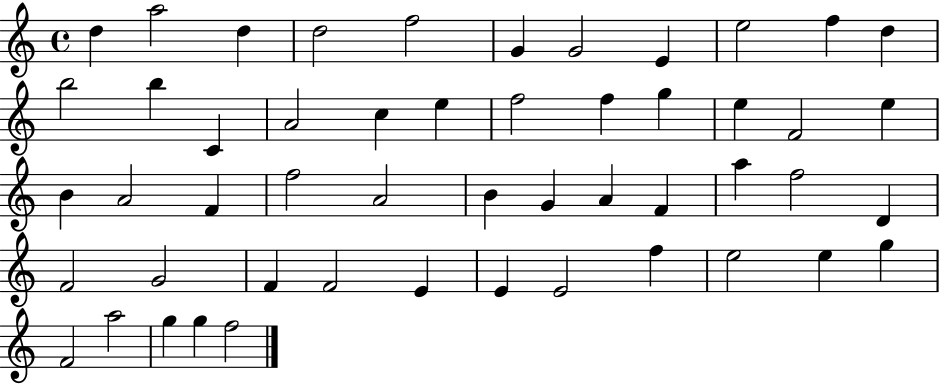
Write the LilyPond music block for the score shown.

{
  \clef treble
  \time 4/4
  \defaultTimeSignature
  \key c \major
  d''4 a''2 d''4 | d''2 f''2 | g'4 g'2 e'4 | e''2 f''4 d''4 | \break b''2 b''4 c'4 | a'2 c''4 e''4 | f''2 f''4 g''4 | e''4 f'2 e''4 | \break b'4 a'2 f'4 | f''2 a'2 | b'4 g'4 a'4 f'4 | a''4 f''2 d'4 | \break f'2 g'2 | f'4 f'2 e'4 | e'4 e'2 f''4 | e''2 e''4 g''4 | \break f'2 a''2 | g''4 g''4 f''2 | \bar "|."
}